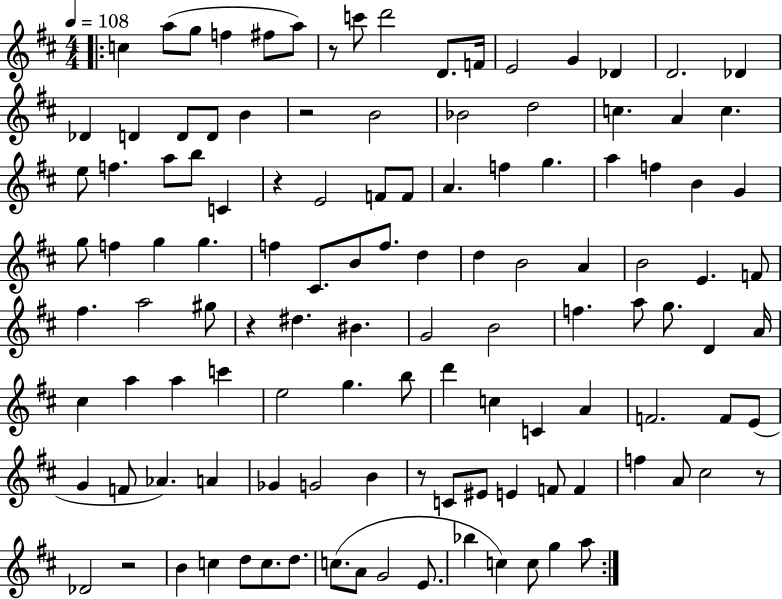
C5/q A5/e G5/e F5/q F#5/e A5/e R/e C6/e D6/h D4/e. F4/s E4/h G4/q Db4/q D4/h. Db4/q Db4/q D4/q D4/e D4/e B4/q R/h B4/h Bb4/h D5/h C5/q. A4/q C5/q. E5/e F5/q. A5/e B5/e C4/q R/q E4/h F4/e F4/e A4/q. F5/q G5/q. A5/q F5/q B4/q G4/q G5/e F5/q G5/q G5/q. F5/q C#4/e. B4/e F5/e. D5/q D5/q B4/h A4/q B4/h E4/q. F4/e F#5/q. A5/h G#5/e R/q D#5/q. B#4/q. G4/h B4/h F5/q. A5/e G5/e. D4/q A4/s C#5/q A5/q A5/q C6/q E5/h G5/q. B5/e D6/q C5/q C4/q A4/q F4/h. F4/e E4/e G4/q F4/e Ab4/q. A4/q Gb4/q G4/h B4/q R/e C4/e E#4/e E4/q F4/e F4/q F5/q A4/e C#5/h R/e Db4/h R/h B4/q C5/q D5/e C5/e. D5/e. C5/e. A4/e G4/h E4/e. Bb5/q C5/q C5/e G5/q A5/e